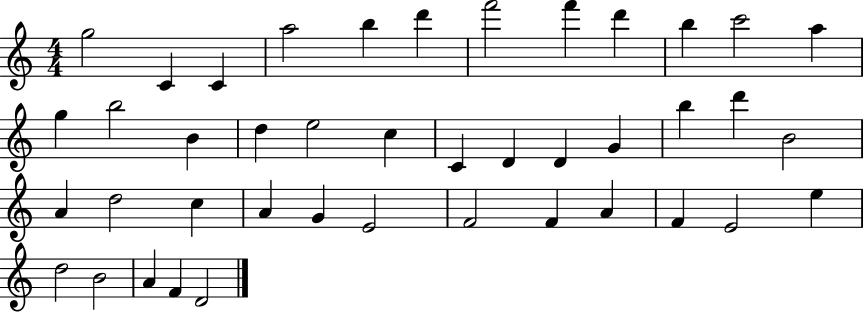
G5/h C4/q C4/q A5/h B5/q D6/q F6/h F6/q D6/q B5/q C6/h A5/q G5/q B5/h B4/q D5/q E5/h C5/q C4/q D4/q D4/q G4/q B5/q D6/q B4/h A4/q D5/h C5/q A4/q G4/q E4/h F4/h F4/q A4/q F4/q E4/h E5/q D5/h B4/h A4/q F4/q D4/h